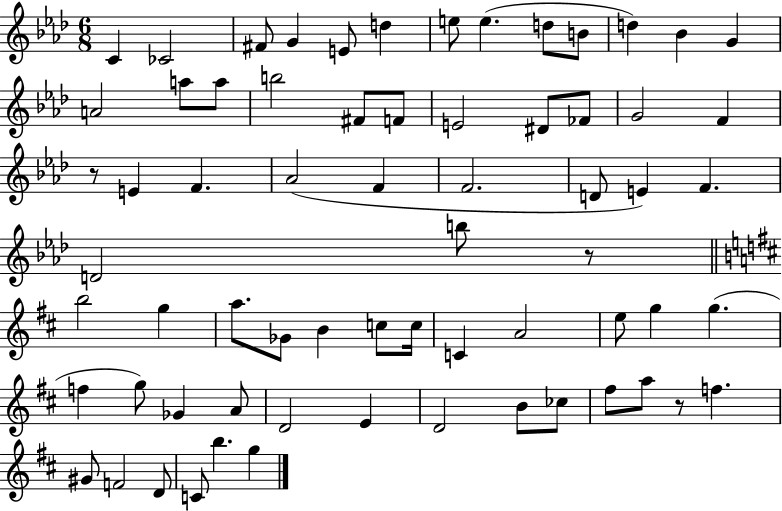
X:1
T:
M:6/8
L:1/8
K:Ab
C2 _C4 | ^F G2 =E =d2 | =e (=e3 =d =B | =d2) B2 G2 |
=A4 =a =a | =b4 ^F =F | =E4 ^D _F | G4 F2 |
z =E2 F3 | (A4 F2 | F6 | =D =E2) F3 |
=D4 =b z ||
K:D
b4 g2 | a3/2 _G B2 =c =c/2 | =C2 A4 | e g2 (g3 |
=f2 g) _G2 A | D4 E2 | D4 B _c | f a z =f3 |
^G =F4 D | =C b3 g2 |]